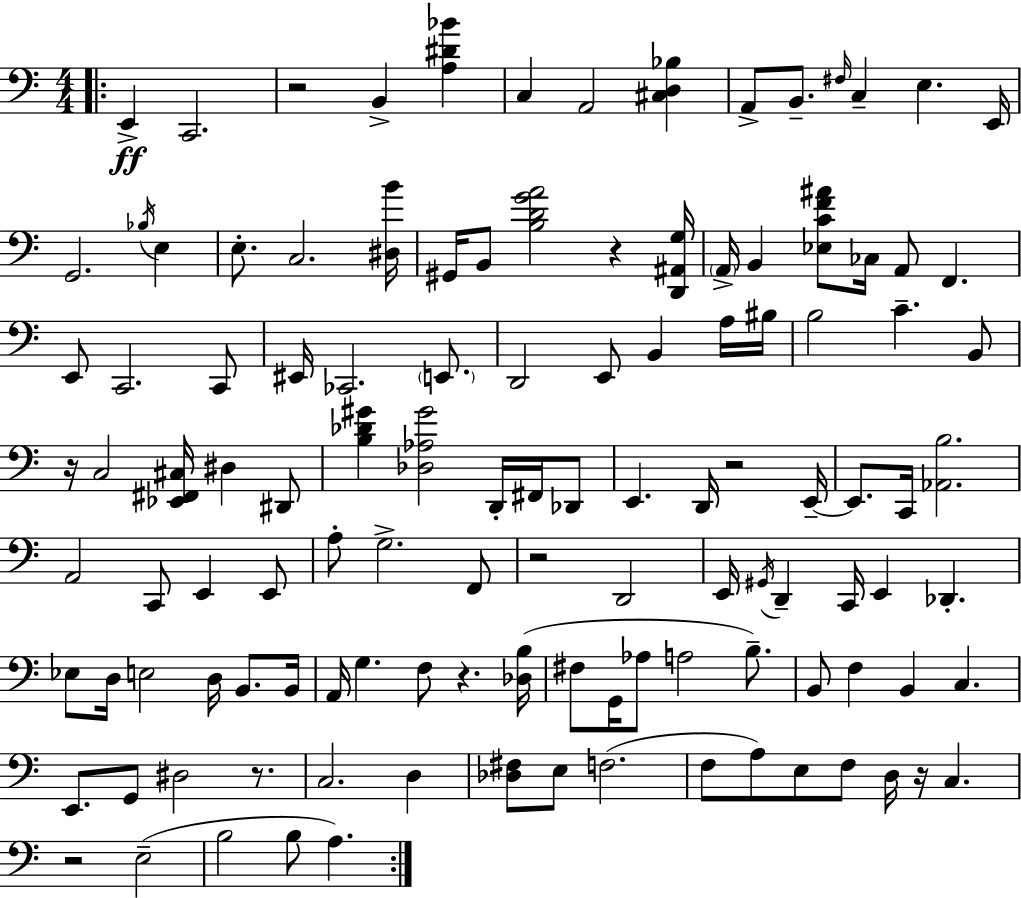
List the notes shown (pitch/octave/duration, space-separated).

E2/q C2/h. R/h B2/q [A3,D#4,Bb4]/q C3/q A2/h [C#3,D3,Bb3]/q A2/e B2/e. {F#3/s} C3/q E3/q. E2/s G2/h. {Bb3/s} E3/q E3/e. C3/h. [D#3,B4]/s G#2/s B2/e [B3,D4,G4,A4]/h R/q [D2,A#2,G3]/s A2/s B2/q [Eb3,C4,F4,A#4]/e Cb3/s A2/e F2/q. E2/e C2/h. C2/e E#2/s Cb2/h. E2/e. D2/h E2/e B2/q A3/s B#3/s B3/h C4/q. B2/e R/s C3/h [Eb2,F#2,C#3]/s D#3/q D#2/e [B3,Db4,G#4]/q [Db3,Ab3,G#4]/h D2/s F#2/s Db2/e E2/q. D2/s R/h E2/s E2/e. C2/s [Ab2,B3]/h. A2/h C2/e E2/q E2/e A3/e G3/h. F2/e R/h D2/h E2/s {G#2/s} D2/q C2/s E2/q Db2/q. Eb3/e D3/s E3/h D3/s B2/e. B2/s A2/s G3/q. F3/e R/q. [Db3,B3]/s F#3/e G2/s Ab3/e A3/h B3/e. B2/e F3/q B2/q C3/q. E2/e. G2/e D#3/h R/e. C3/h. D3/q [Db3,F#3]/e E3/e F3/h. F3/e A3/e E3/e F3/e D3/s R/s C3/q. R/h E3/h B3/h B3/e A3/q.